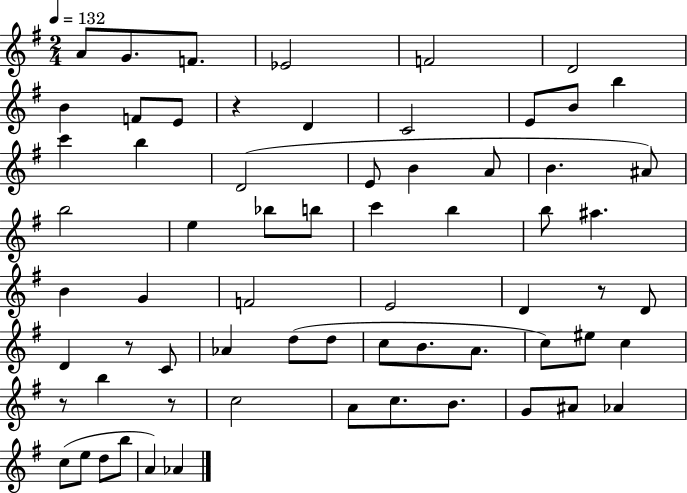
X:1
T:
M:2/4
L:1/8
Q:1/4=132
K:G
A G3/2 =F3/2 | _E4 | =F4 | D4 |
B2 =F E | z2 D2 | C4 | E B b2 |
c'2 b2 | (D4 | E B2 A | B3 ^A) |
b4 | e2 _b =b | c'2 b2 | b ^a3 |
B2 G2 | =F4 | E4 | D2 z D |
D2 z C | _A2 (d d | c B3/2 A3/2 | c) ^e c2 |
z b2 z | c4 | A c3/2 B3/2 | G ^A _A2 |
(c e d b | A2) _A2 |]